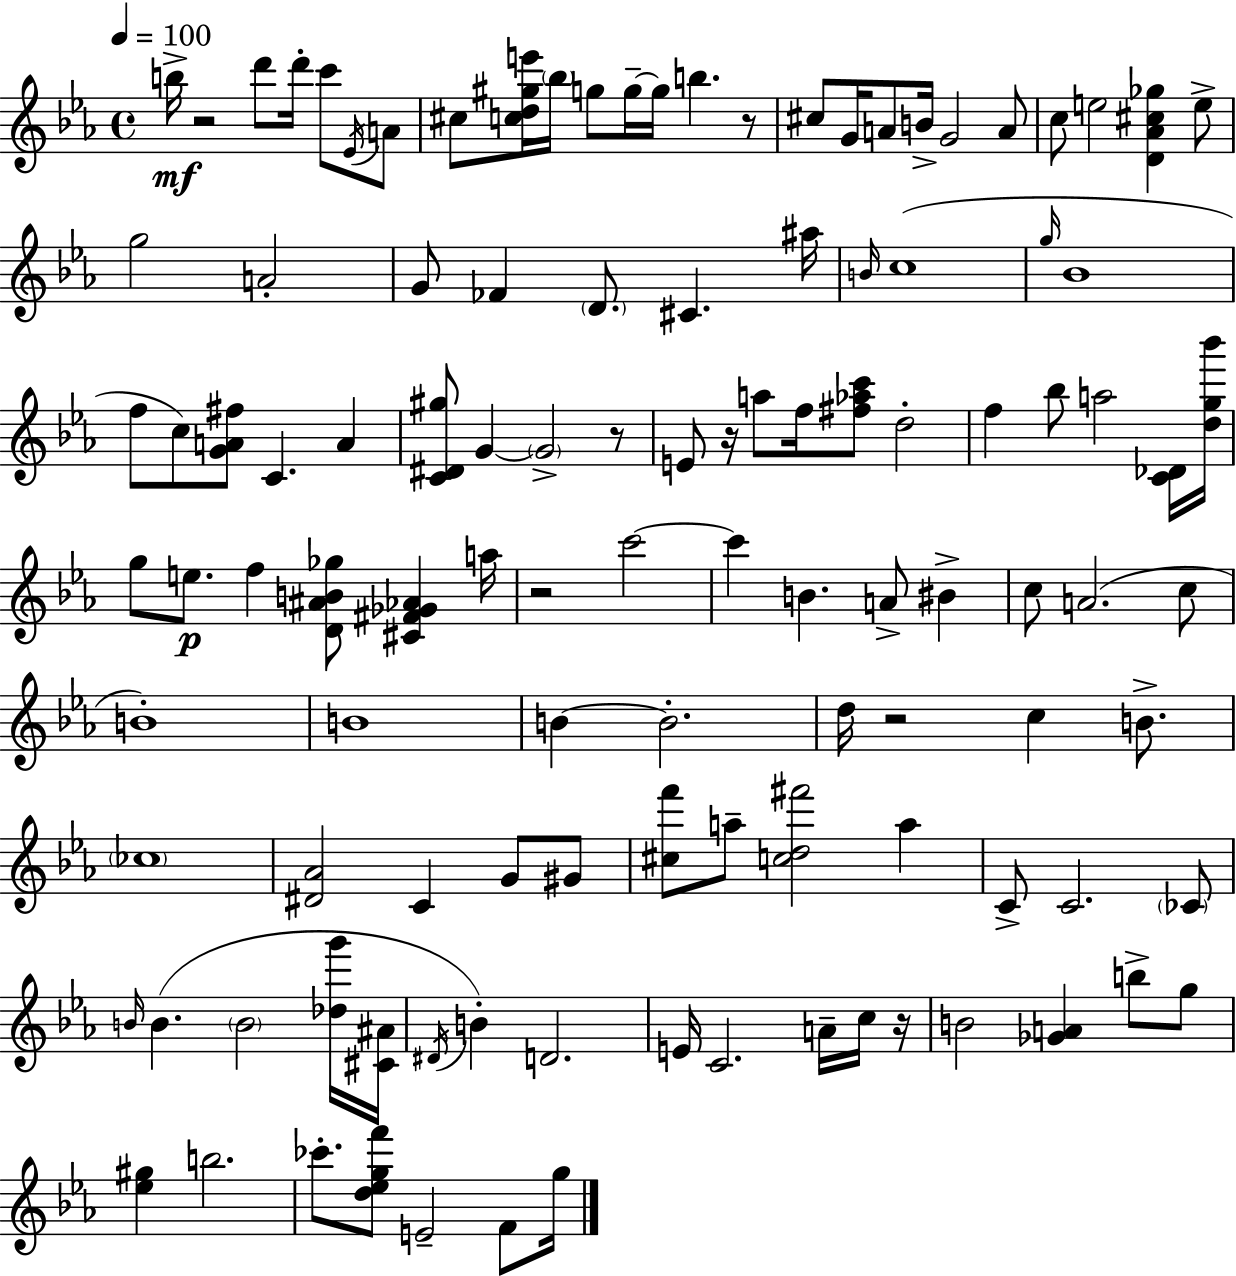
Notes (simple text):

B5/s R/h D6/e D6/s C6/e {Eb4/s} A4/e C#5/e [C5,D5,G#5,E6]/s Bb5/s G5/e G5/s G5/s B5/q. R/e C#5/e G4/s A4/e B4/s G4/h A4/e C5/e E5/h [D4,Ab4,C#5,Gb5]/q E5/e G5/h A4/h G4/e Fb4/q D4/e. C#4/q. A#5/s {B4/s} C5/w {G5/s} Bb4/w F5/e C5/e [G4,A4,F#5]/e C4/q. A4/q [C4,D#4,G#5]/e G4/q G4/h R/e E4/e R/s A5/e F5/s [F#5,Ab5,C6]/e D5/h F5/q Bb5/e A5/h [C4,Db4]/s [D5,G5,Bb6]/s G5/e E5/e. F5/q [D4,A#4,B4,Gb5]/e [C#4,F#4,Gb4,Ab4]/q A5/s R/h C6/h C6/q B4/q. A4/e B#4/q C5/e A4/h. C5/e B4/w B4/w B4/q B4/h. D5/s R/h C5/q B4/e. Cb5/w [D#4,Ab4]/h C4/q G4/e G#4/e [C#5,F6]/e A5/e [C5,D5,F#6]/h A5/q C4/e C4/h. Cb4/e {B4/s} B4/q. B4/h [Db5,G6]/s [C#4,A#4]/s {D#4/s} B4/q D4/h. E4/s C4/h. A4/s C5/s R/s B4/h [Gb4,A4]/q B5/e G5/e [Eb5,G#5]/q B5/h. Cb6/e. [D5,Eb5,G5,F6]/e E4/h F4/e G5/s